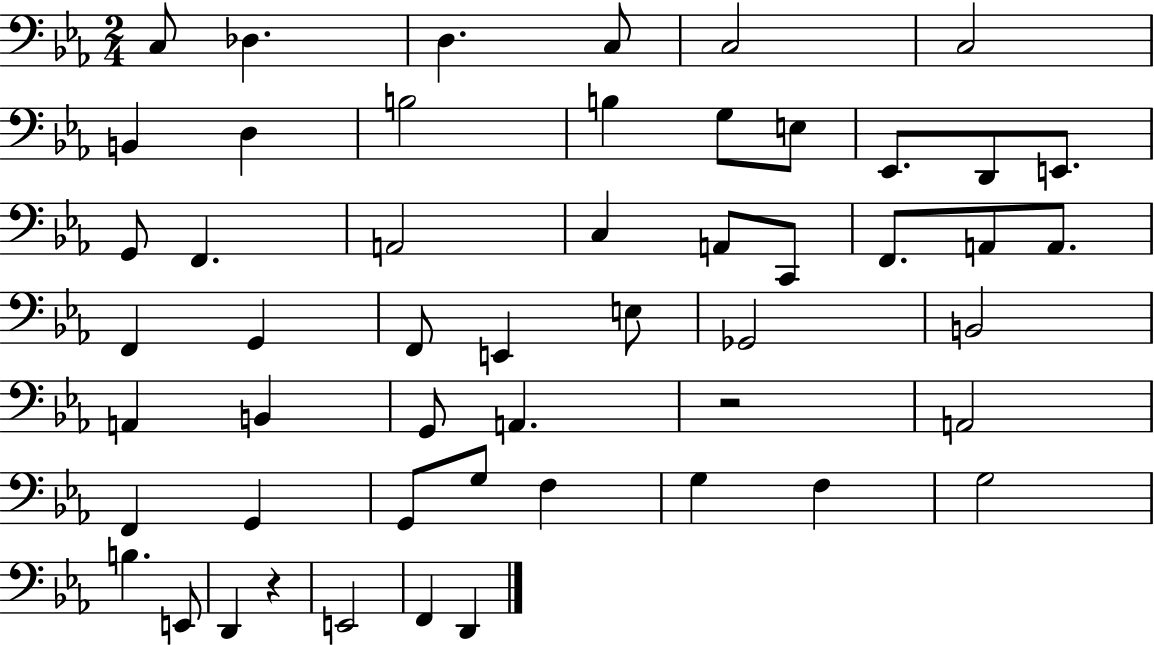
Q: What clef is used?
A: bass